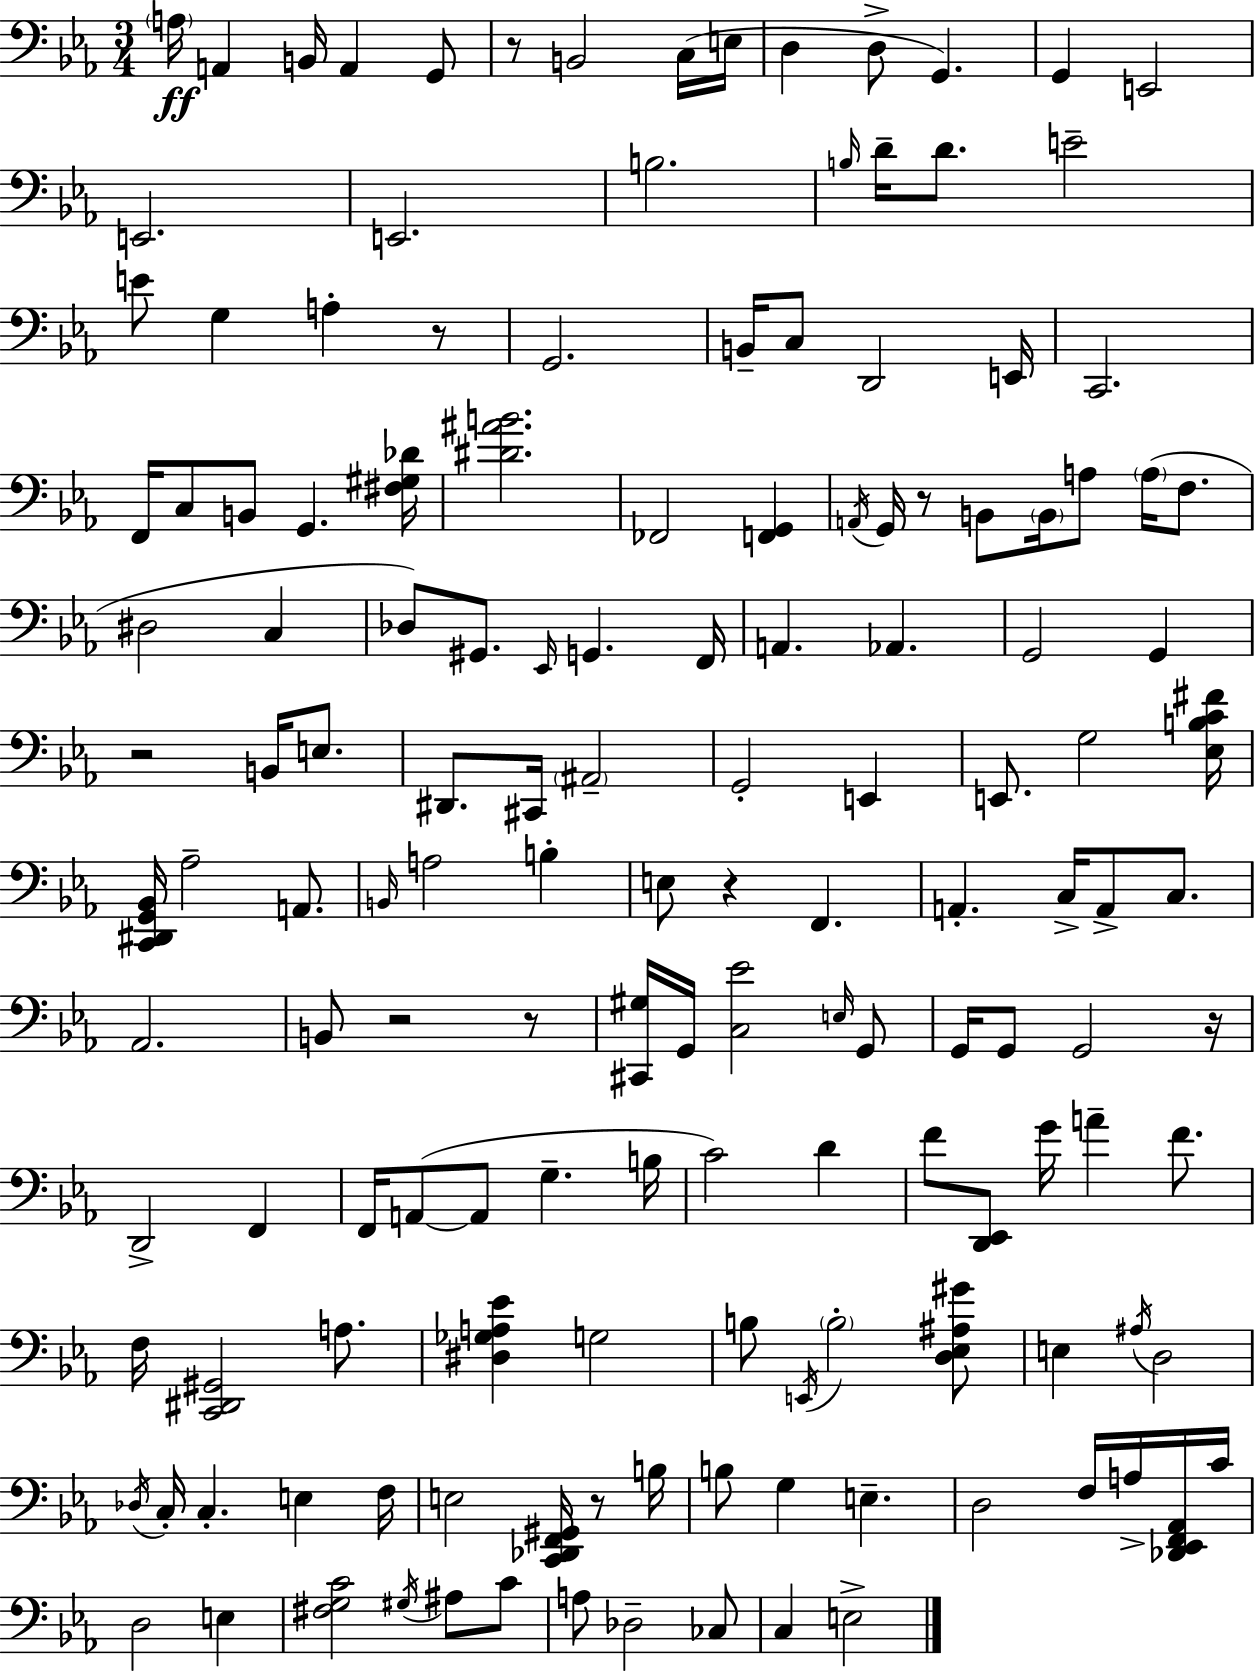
{
  \clef bass
  \numericTimeSignature
  \time 3/4
  \key c \minor
  \parenthesize a16\ff a,4 b,16 a,4 g,8 | r8 b,2 c16( e16 | d4 d8-> g,4.) | g,4 e,2 | \break e,2. | e,2. | b2. | \grace { b16 } d'16-- d'8. e'2-- | \break e'8 g4 a4-. r8 | g,2. | b,16-- c8 d,2 e,16 | c,2. | \break f,16 c8 b,8 g,4. <fis gis des'>16 | <dis' ais' b'>2. | fes,2 <f, g,>4 | \acciaccatura { a,16 } g,16 r8 b,8 \parenthesize b,16 a8 \parenthesize a16( f8. | \break dis2 c4 | des8) gis,8. \grace { ees,16 } g,4. f,16 | a,4. aes,4. | g,2 g,4 | \break r2 b,16 e8. | dis,8. cis,16 \parenthesize ais,2-- | g,2-. e,4 | e,8. g2 <ees b c' fis'>16 | \break <c, dis, g, bes,>16 aes2-- a,8. | \grace { b,16 } a2 b4-. | e8 r4 f,4. | a,4.-. c16-> a,8-> c8. | \break aes,2. | b,8 r2 r8 | <cis, gis>16 g,16 <c ees'>2 \grace { e16 } g,8 | g,16 g,8 g,2 r16 | \break d,2-> f,4 | f,16 a,8~( a,8 g4.-- b16 | c'2) d'4 | f'8 <d, ees,>8 g'16 a'4-- f'8. | \break f16 <c, dis, gis,>2 a8. | <dis ges a ees'>4 g2 | b8 \acciaccatura { e,16 } \parenthesize b2-. <d ees ais gis'>8 | e4 \acciaccatura { ais16 } d2 | \break \acciaccatura { des16 } c16-. c4.-. e4 f16 | e2 <c, des, f, gis,>16 r8 b16 | b8 g4 e4.-- | d2 f16 a16-> <des, ees, f, aes,>16 c'16 | \break d2 e4 | <fis g c'>2 \acciaccatura { gis16 } ais8 c'8 | a8 des2-- ces8 | c4 e2-> | \break \bar "|."
}